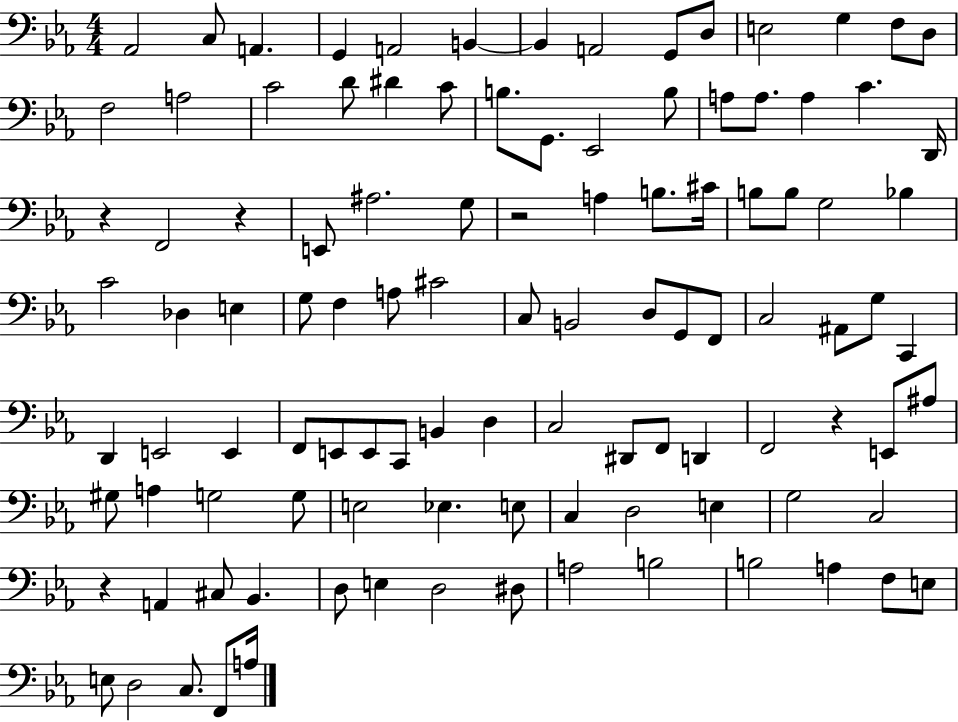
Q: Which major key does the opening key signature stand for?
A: Eb major